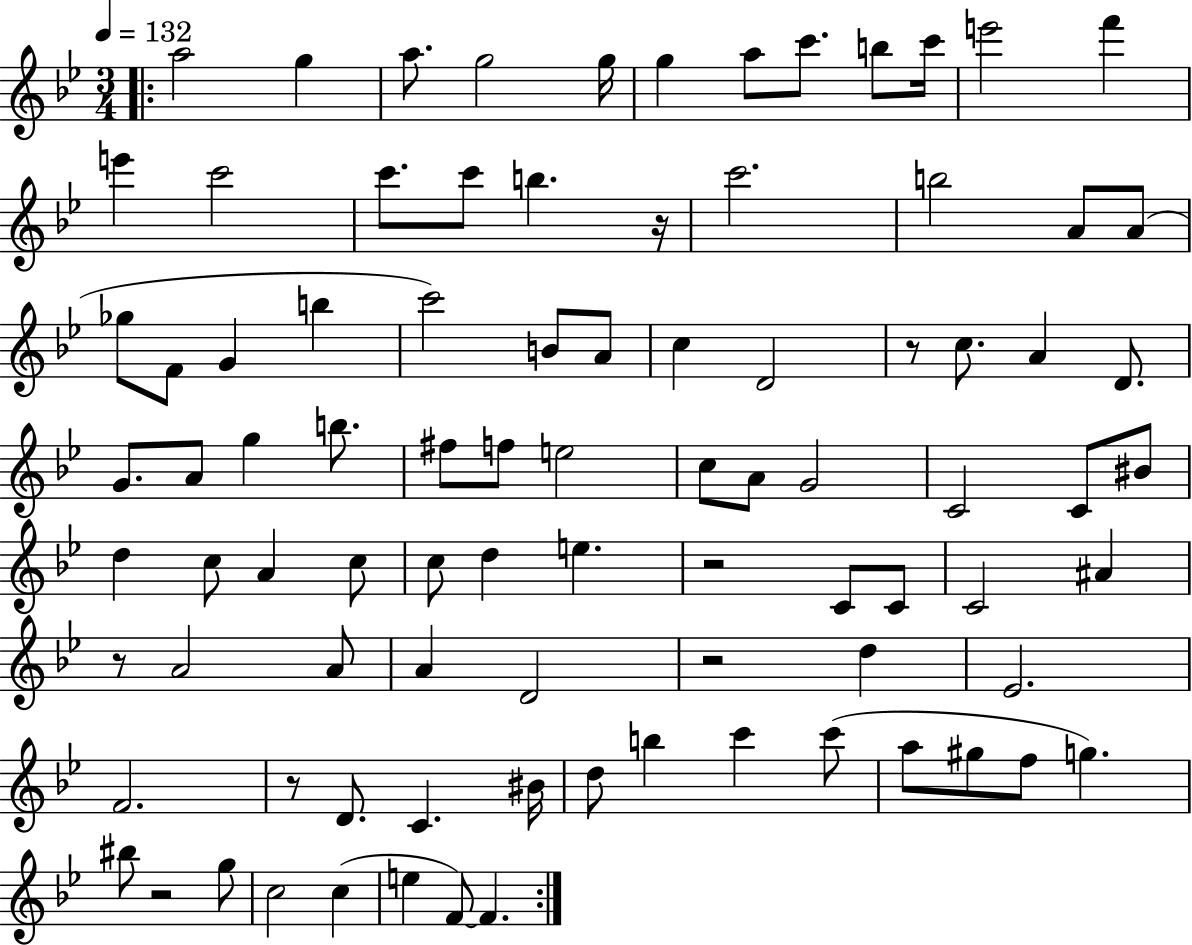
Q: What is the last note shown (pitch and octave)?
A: F4